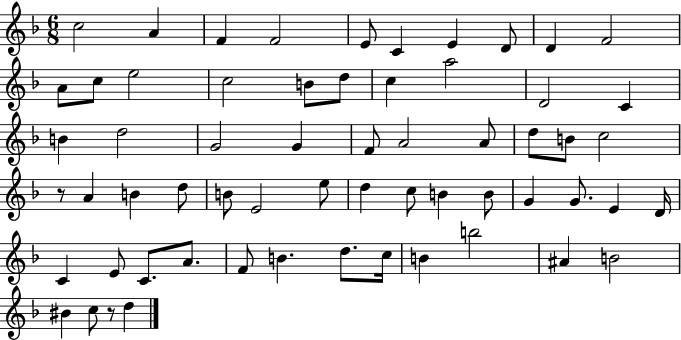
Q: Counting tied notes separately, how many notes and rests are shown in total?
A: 61